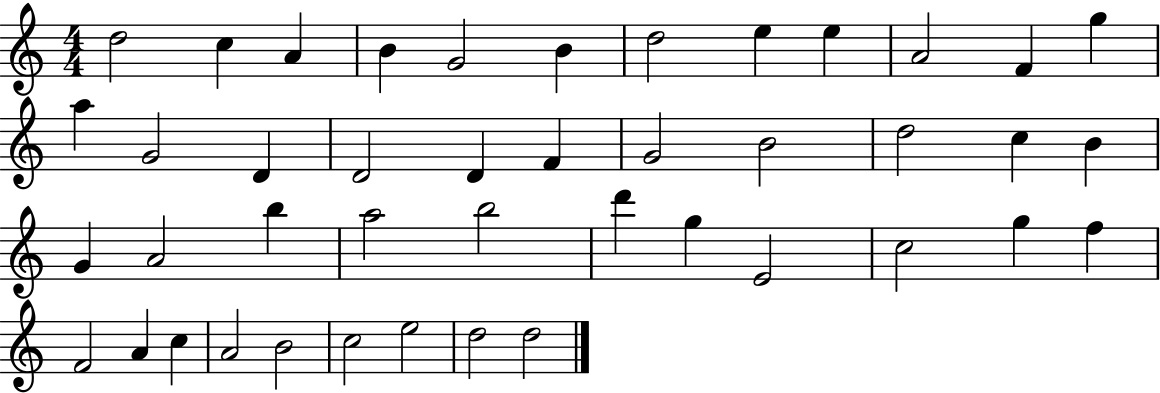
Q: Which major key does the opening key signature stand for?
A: C major